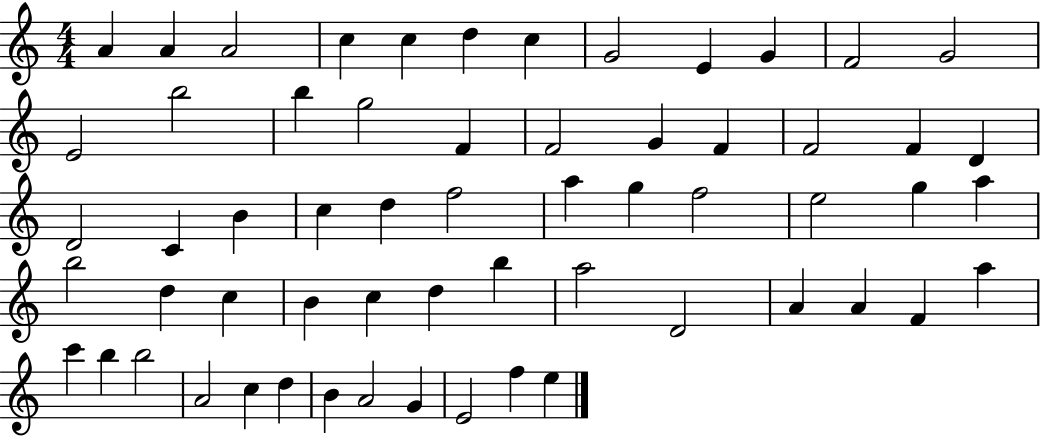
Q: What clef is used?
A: treble